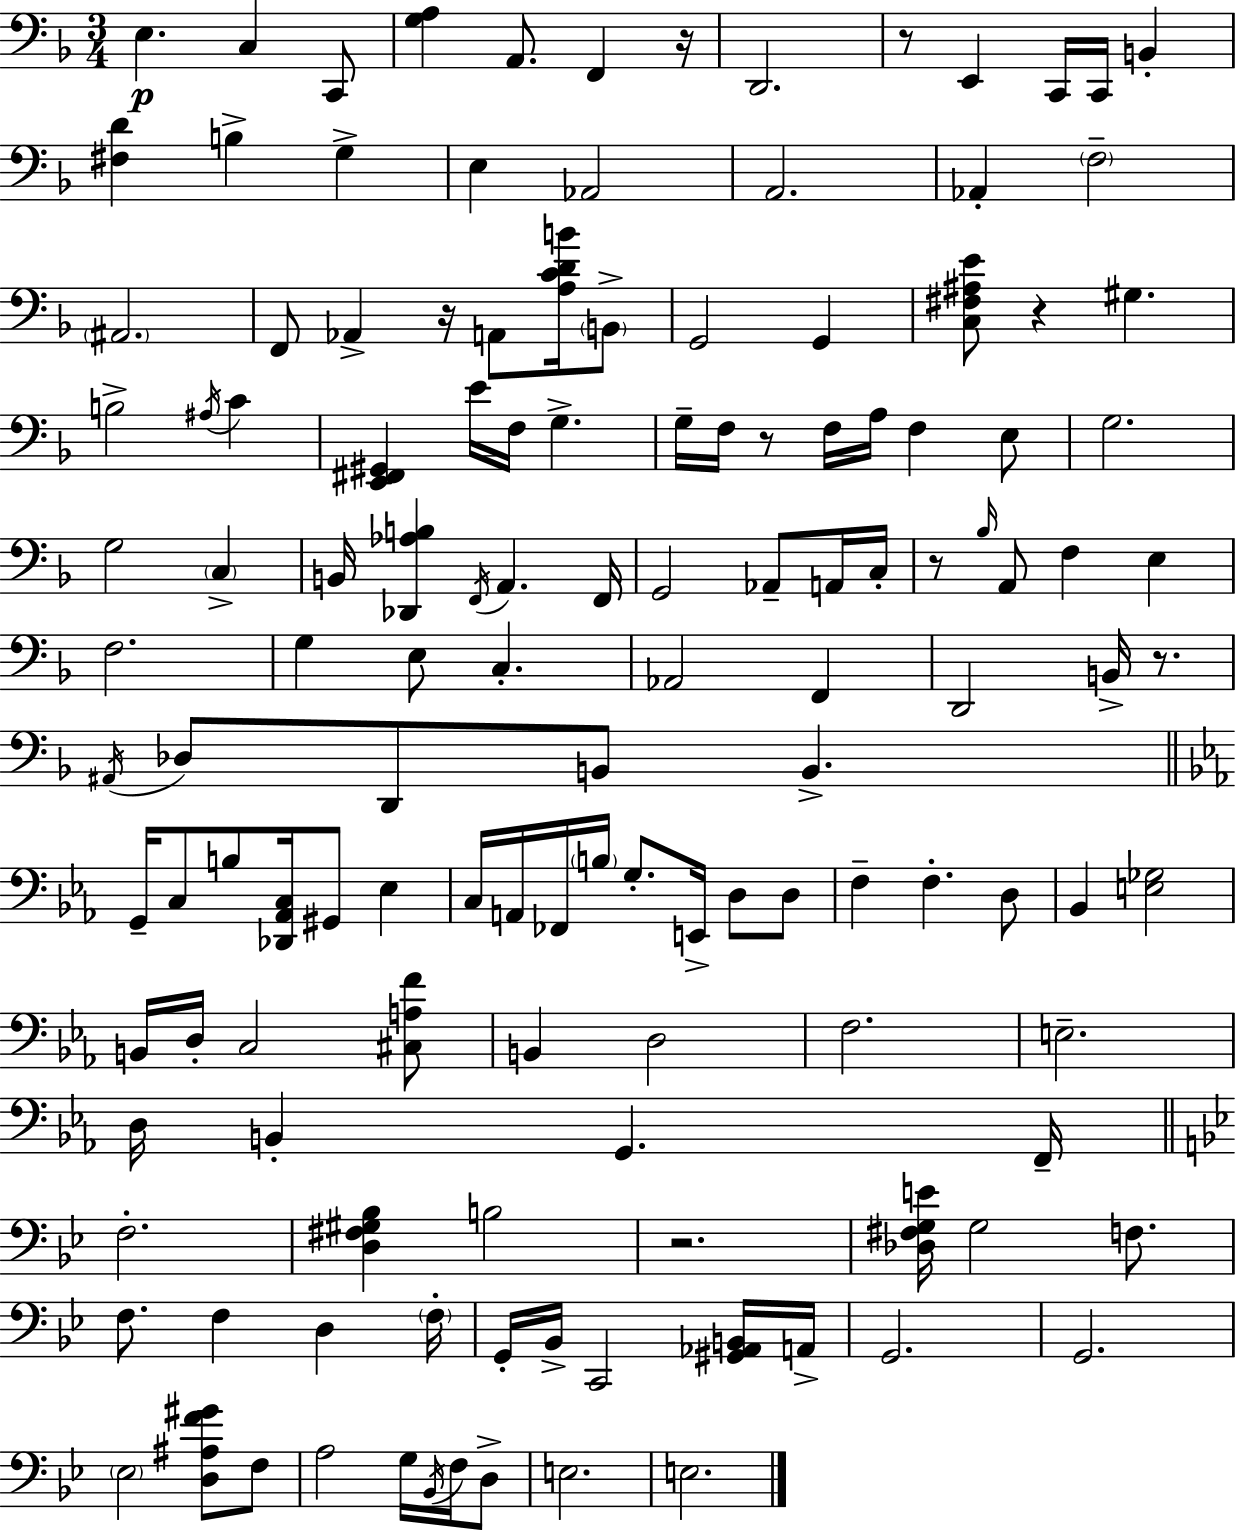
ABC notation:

X:1
T:
M:3/4
L:1/8
K:Dm clef=bass
!p!E,3 C,2 C,, | [G,A,]2 A,,3/2 F,,2 z/2 | D,,6 | z E,,2 C,,/2 C,,/2 .=B,,2 |
[^F,D]2 !accent!=B,2 !accent!G,2 | E,2 _A,,4 | A,,6 | ._A,,2 !tenuto!F,4 |
^A,,6 | F,, !accent!_A,,2 z/2 =A,, [=A,CD=B]/2 !accent!=B,, | G,,4 G,,2 | [C,^F,^A,E] z2 ^G,3 |
!accent!=B,4 {/^A,/2} C2 | [E,,^F,,^G,,]2 E/2 =F,/2 !accent!=G,3 | !tenuto!G,/2 F,/2 z F,/2 A,/2 F,2 E, | G,6 |
G,4 !accent!C,2 | =B,,/2 [_D,,_A,=B,]2 {/F,,/2} =A,,3 F,,/2 | G,,4 !tenuto!_A,, =A,,/2 .C,/2 | z {B,/2} A,, F,2 E,2 |
F,6 | G,2 E, .C,3 | _A,,4 F,,2 | D,,4 !accent!=B,,/2 z3/2 |
{/^A,,/2} _D, =D,, =B,, !accent!=B,,3 ||
K:Cm clef=bass
!tenuto!G,,/2 C, =B, [_D,,A,,C,]/2 ^G,, E,2 | C,/2 =A,,/2 _F,,/2 =B,/2 .G,3/2 !accent!=E,,/2 D, D, | !tenuto!F,2 .F,3 D, | B,,2 [=E,_G,]4 |
=B,,/2 .D,/2 C,4 [^C,=A,F] | =B,,2 D,4 | F,6 | !tenuto!=E,6 |
D,/2 .=B,,2 G,,3 !tenuto!F,,/2 ||
K:Gm clef=bass
.F,6 | [D,^F,^G,B,]2 =B,4 | z6 | [_D,^F,G,=E]/2 G,4 =F,3/2 |
F,3/2 F,2 D,2 .F,/2 | .G,,/2 !accent!B,,/2 C,,4 [^G,,_A,,=B,,]/2 !accent!=A,,/2 | G,,6 | G,,6 |
E,4 [D,^A,F^G] F, | A,4 G,/2 {/B,,/2} F,/2 !accent!D, | =E,6 | =E,6 |]